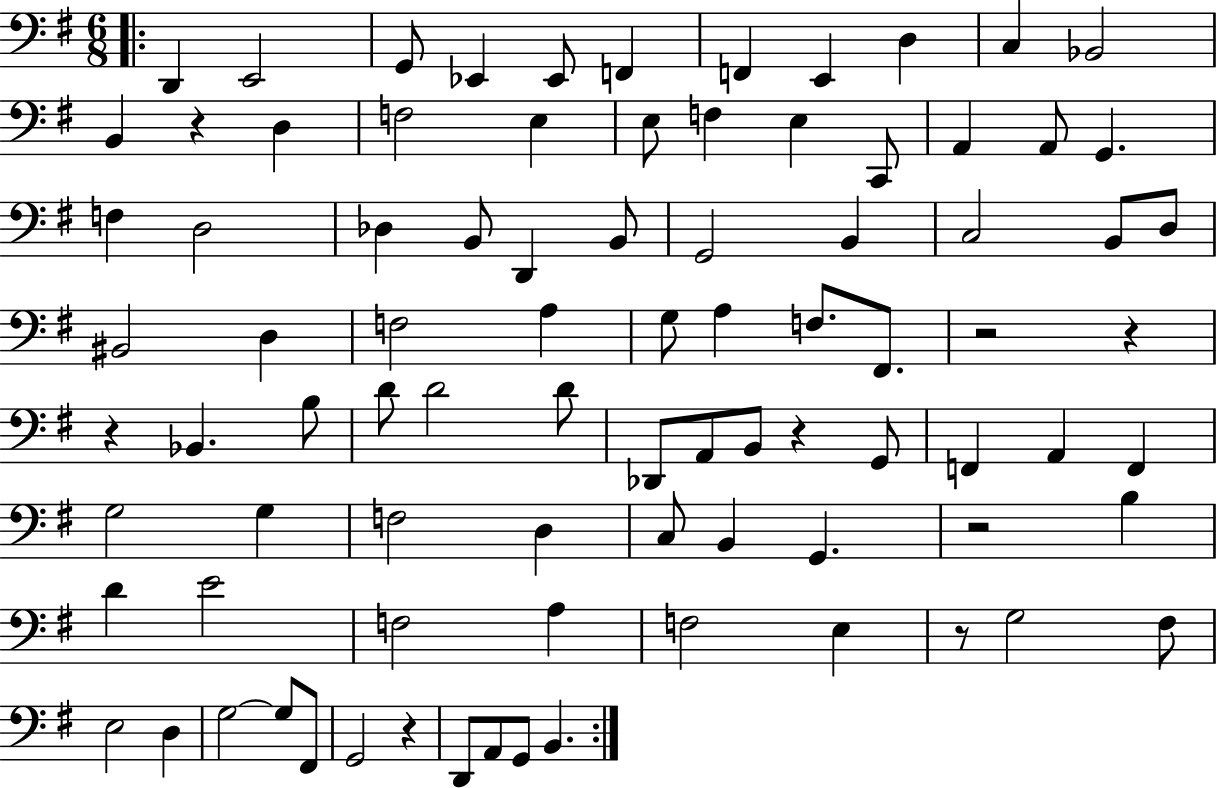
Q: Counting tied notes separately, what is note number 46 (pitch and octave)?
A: D4